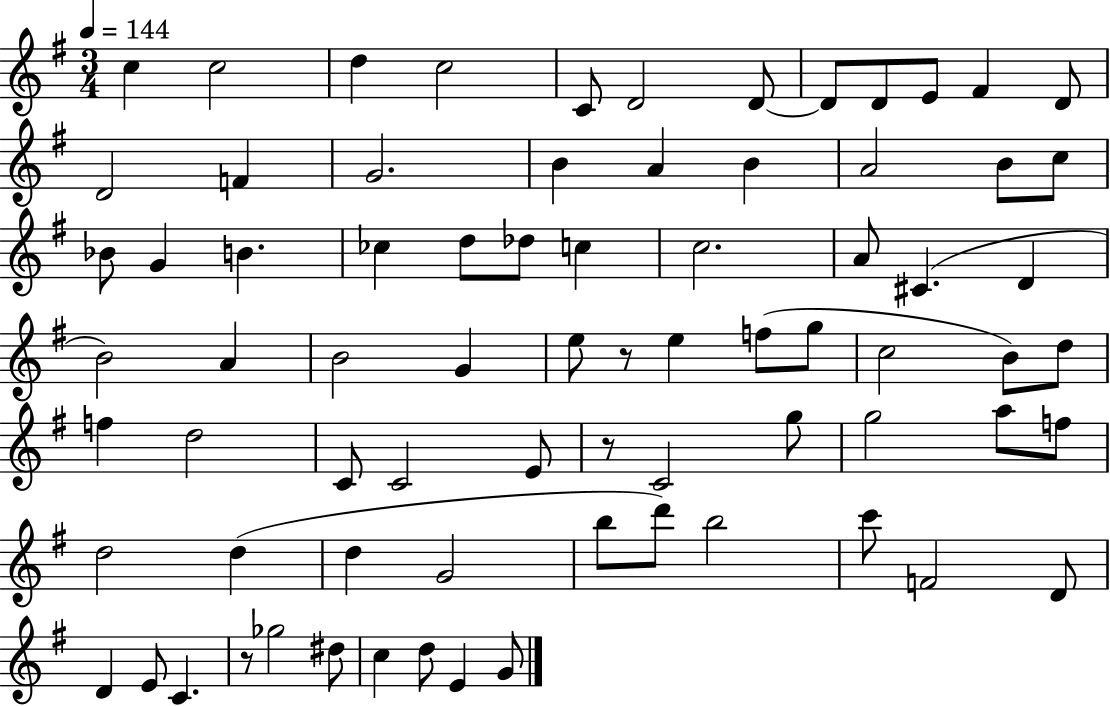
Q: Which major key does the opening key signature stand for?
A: G major